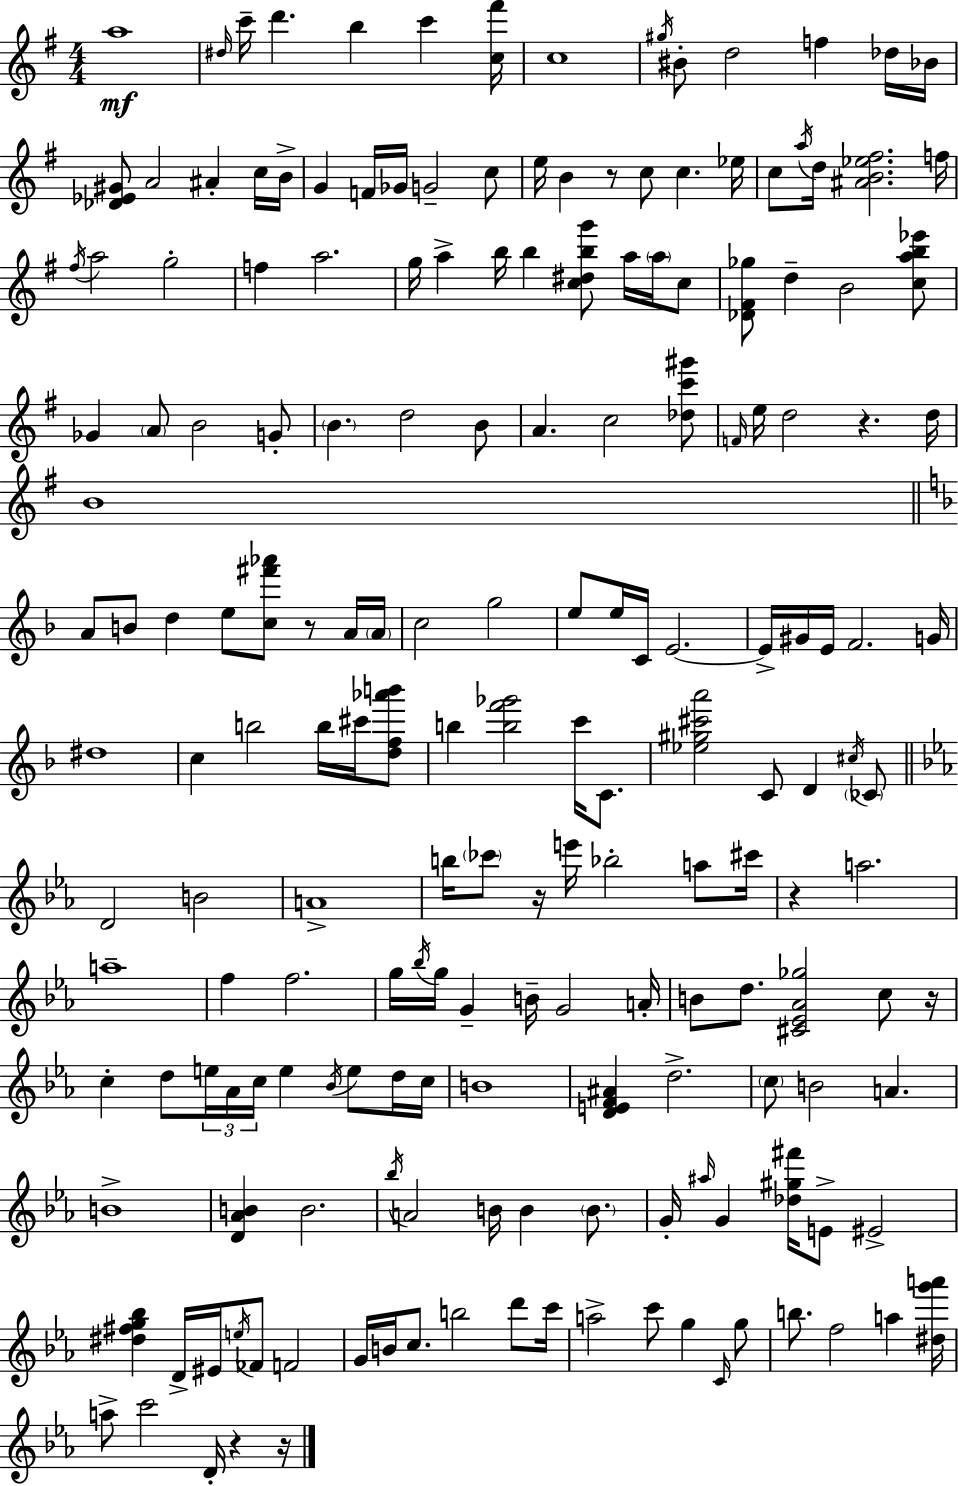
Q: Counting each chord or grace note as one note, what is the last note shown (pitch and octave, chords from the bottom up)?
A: D4